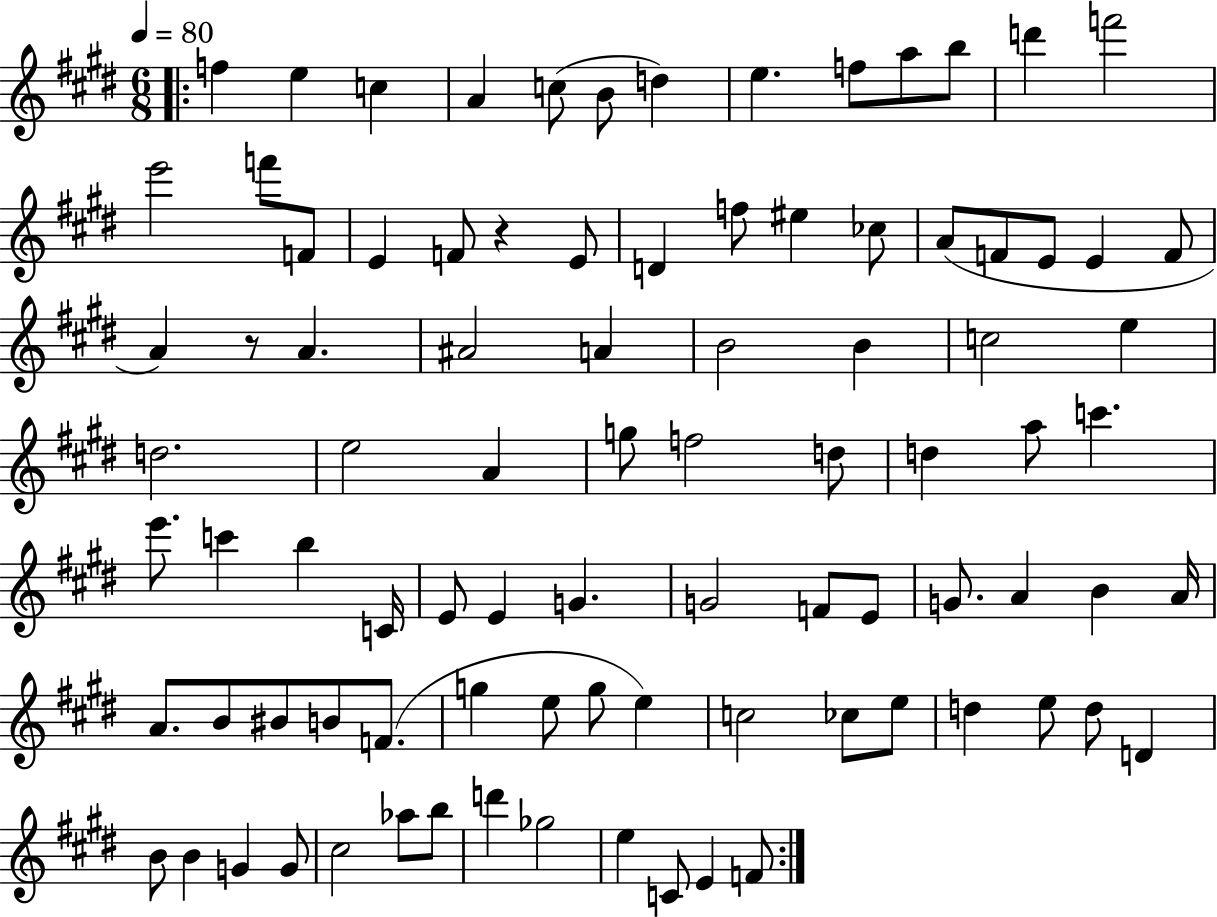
F5/q E5/q C5/q A4/q C5/e B4/e D5/q E5/q. F5/e A5/e B5/e D6/q F6/h E6/h F6/e F4/e E4/q F4/e R/q E4/e D4/q F5/e E#5/q Cb5/e A4/e F4/e E4/e E4/q F4/e A4/q R/e A4/q. A#4/h A4/q B4/h B4/q C5/h E5/q D5/h. E5/h A4/q G5/e F5/h D5/e D5/q A5/e C6/q. E6/e. C6/q B5/q C4/s E4/e E4/q G4/q. G4/h F4/e E4/e G4/e. A4/q B4/q A4/s A4/e. B4/e B#4/e B4/e F4/e. G5/q E5/e G5/e E5/q C5/h Cb5/e E5/e D5/q E5/e D5/e D4/q B4/e B4/q G4/q G4/e C#5/h Ab5/e B5/e D6/q Gb5/h E5/q C4/e E4/q F4/e